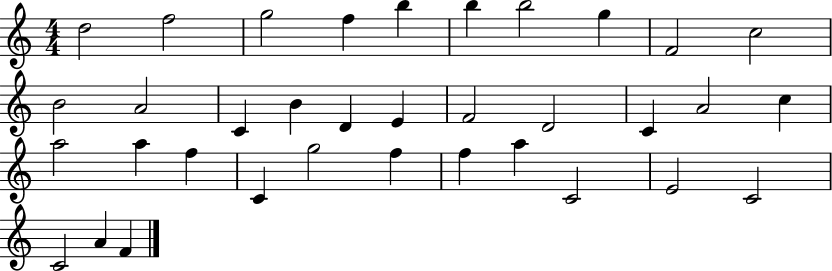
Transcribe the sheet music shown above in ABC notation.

X:1
T:
M:4/4
L:1/8
K:C
d4 f4 | g4 f2 b2 | b2 b4 g2 | F4 c4 |
B4 A4 | C2 B2 D2 E2 | F4 D4 | C2 A4 c2 |
a4 a2 f2 | C2 g4 f2 | f2 a2 C4 | E4 C4 |
C4 A2 F2 |]